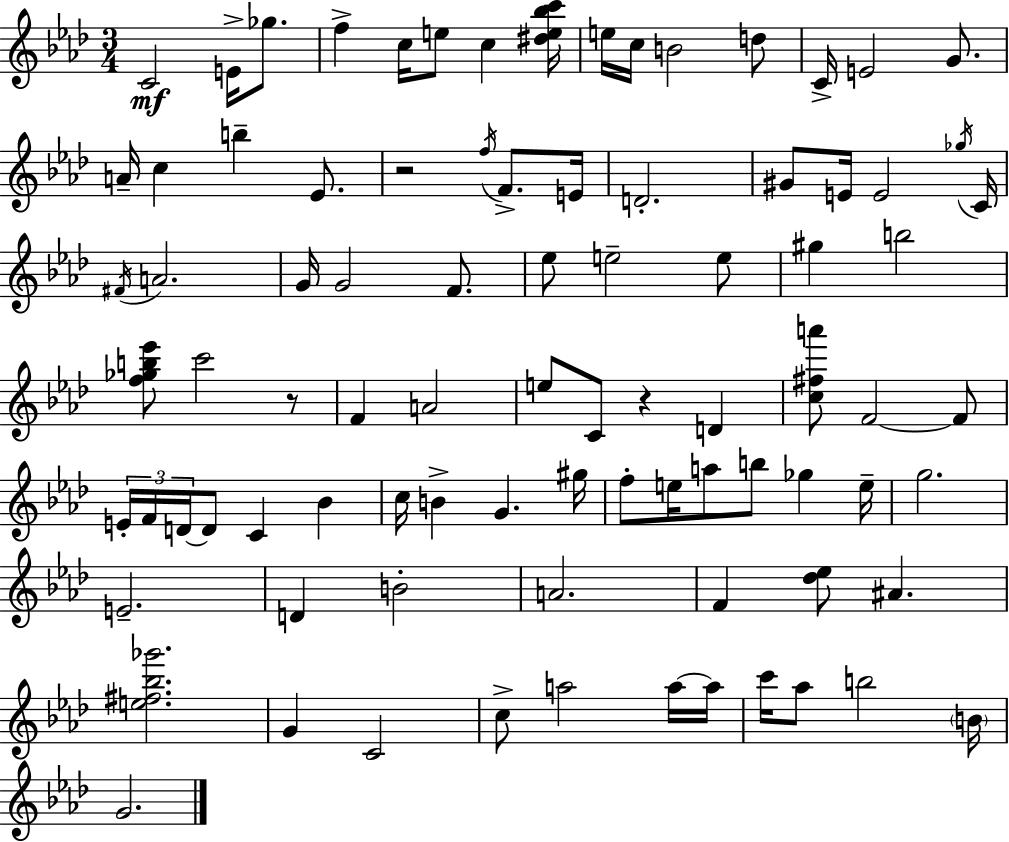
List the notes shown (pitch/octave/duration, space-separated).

C4/h E4/s Gb5/e. F5/q C5/s E5/e C5/q [D#5,E5,Bb5,C6]/s E5/s C5/s B4/h D5/e C4/s E4/h G4/e. A4/s C5/q B5/q Eb4/e. R/h {F5/s} F4/e. E4/s D4/h. G#4/e E4/s E4/h {Gb5/s} C4/s {F#4/s} A4/h. G4/s G4/h F4/e. Eb5/e E5/h E5/e G#5/q B5/h [F5,Gb5,B5,Eb6]/e C6/h R/e F4/q A4/h E5/e C4/e R/q D4/q [C5,F#5,A6]/e F4/h F4/e 3(E4/s F4/s D4/s) D4/e C4/q Bb4/q C5/s B4/q G4/q. G#5/s F5/e E5/s A5/e B5/e Gb5/q E5/s G5/h. E4/h. D4/q B4/h A4/h. F4/q [Db5,Eb5]/e A#4/q. [E5,F#5,Bb5,Gb6]/h. G4/q C4/h C5/e A5/h A5/s A5/s C6/s Ab5/e B5/h B4/s G4/h.